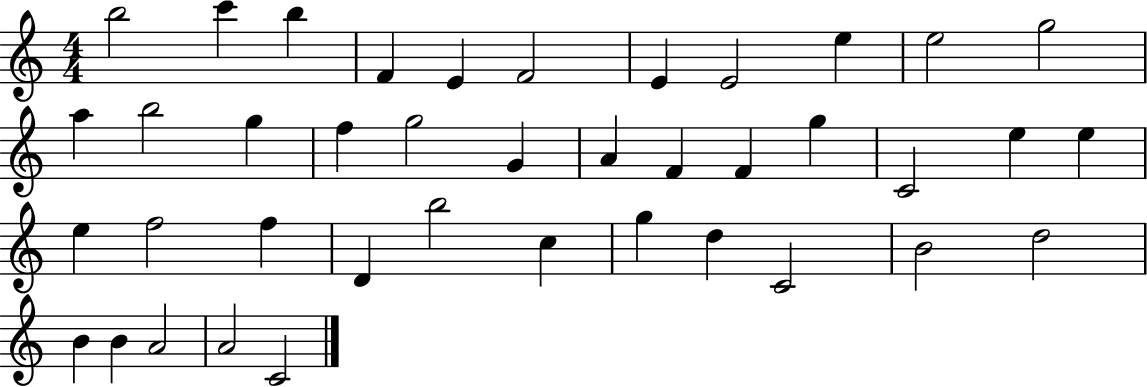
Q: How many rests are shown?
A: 0